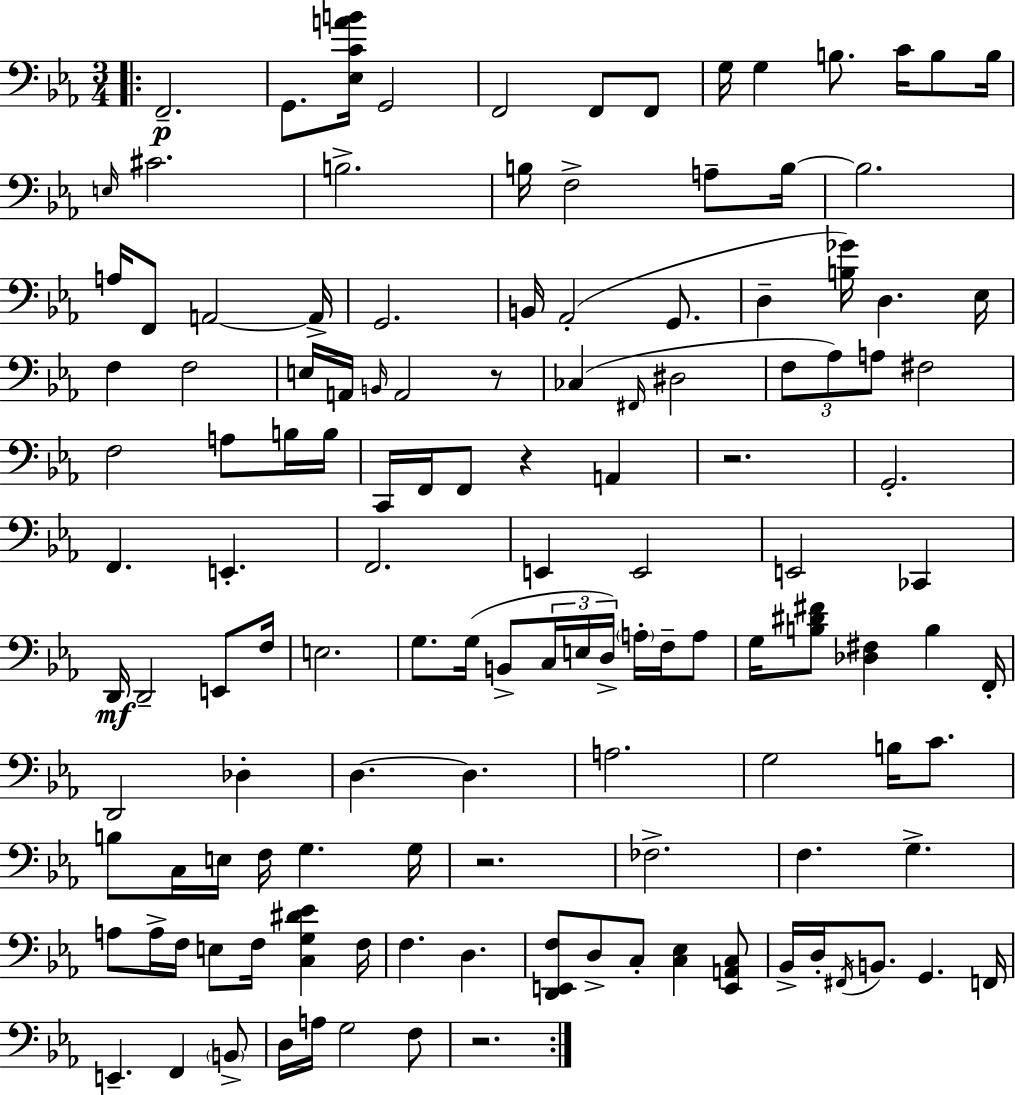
F2/h. G2/e. [Eb3,C4,A4,B4]/s G2/h F2/h F2/e F2/e G3/s G3/q B3/e. C4/s B3/e B3/s {E3/s} C#4/h. B3/h. B3/s F3/h A3/e B3/s B3/h. A3/s F2/e A2/h A2/s G2/h. B2/s Ab2/h G2/e. D3/q [B3,Gb4]/s D3/q. Eb3/s F3/q F3/h E3/s A2/s {B2/s} A2/h R/e Cb3/q {F#2/s} D#3/h 3(F3/e Ab3/e A3/e) F#3/h F3/h A3/e B3/s B3/s C2/s F2/s F2/e R/q A2/q R/h. G2/h. F2/q. E2/q. F2/h. E2/q E2/h E2/h Cb2/q D2/s D2/h E2/e F3/s E3/h. G3/e. G3/s B2/e 3(C3/s E3/s D3/s) A3/s F3/s A3/e G3/s [B3,D#4,F#4]/e [Db3,F#3]/q B3/q F2/s D2/h Db3/q D3/q. D3/q. A3/h. G3/h B3/s C4/e. B3/e C3/s E3/s F3/s G3/q. G3/s R/h. Fb3/h. F3/q. G3/q. A3/e A3/s F3/s E3/e F3/s [C3,G3,D#4,Eb4]/q F3/s F3/q. D3/q. [D2,E2,F3]/e D3/e C3/e [C3,Eb3]/q [E2,A2,C3]/e Bb2/s D3/s {F#2/s} B2/e. G2/q. F2/s E2/q. F2/q B2/e D3/s A3/s G3/h F3/e R/h.